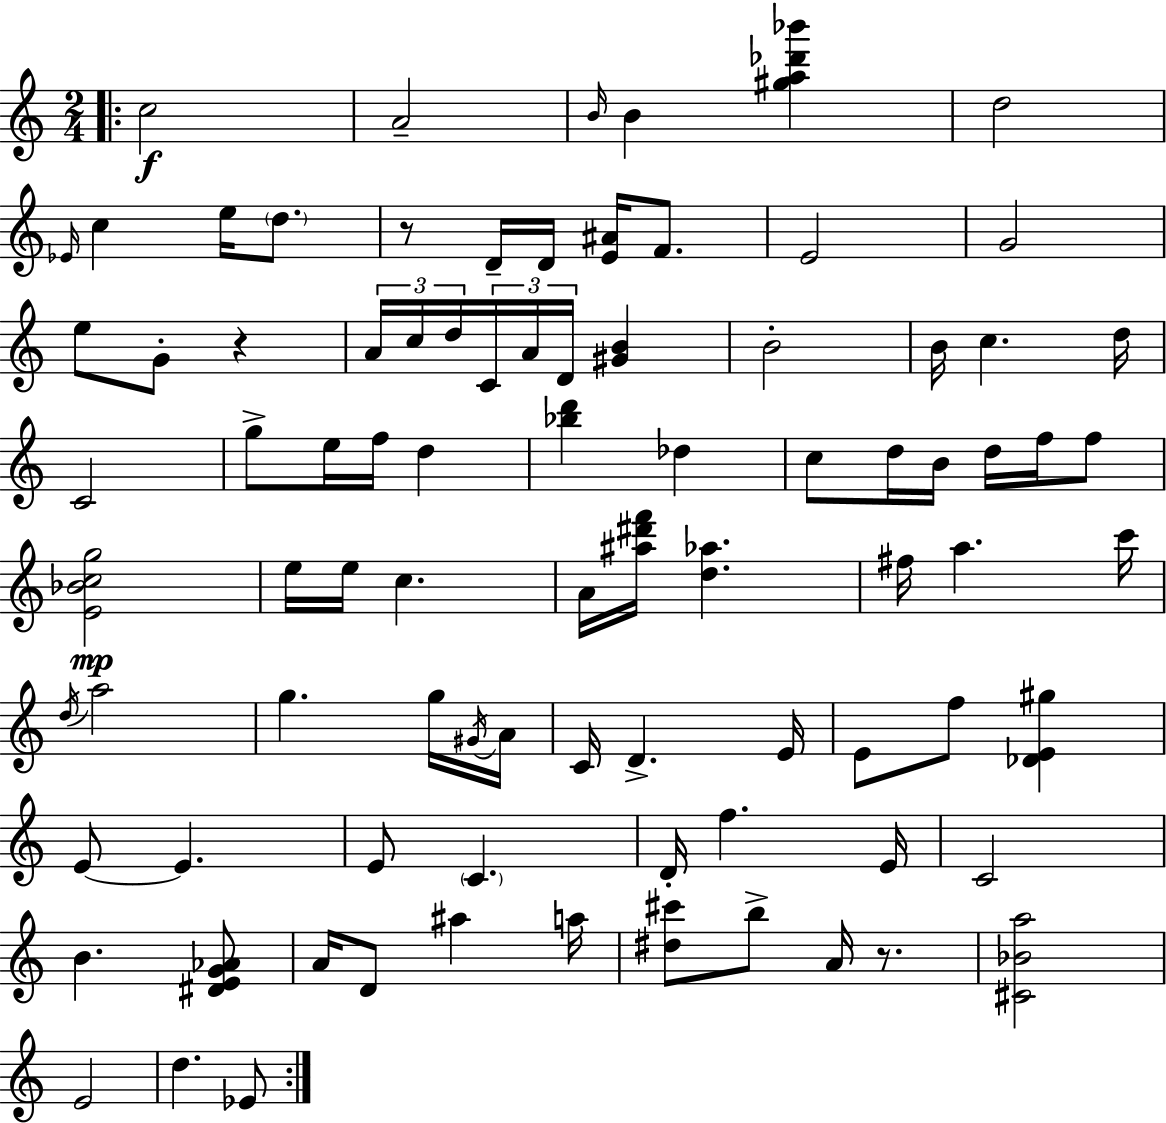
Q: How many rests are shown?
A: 3